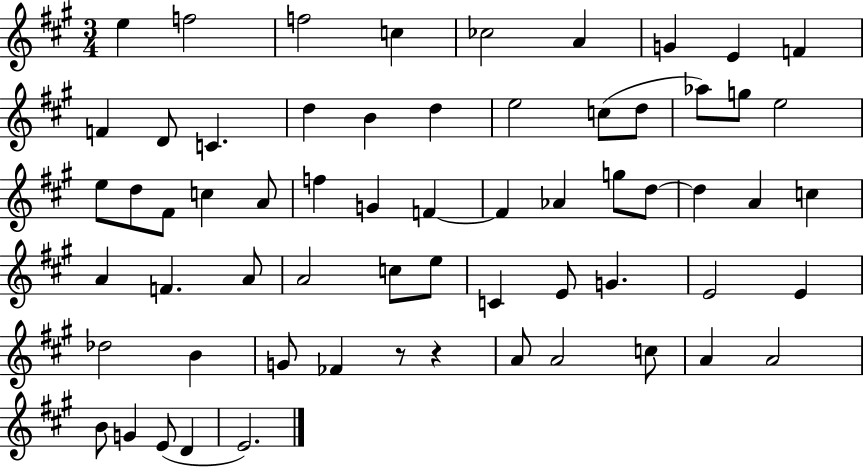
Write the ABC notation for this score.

X:1
T:
M:3/4
L:1/8
K:A
e2 =f4 | =f4 =c2 | _c4 A2 | =G2 E2 =F2 |
=F2 D =C3 | d2 B2 d2 | e4 (=c d | _a) =g e4 |
e d F =c2 A | =f2 =G2 =F2- | =F2 _A2 =g d- | d2 A2 =c2 |
A2 =F3 A | A4 =c e | =C2 E =G3 | E4 E2 |
_d4 B2 | =G _F2 z z2 | A A4 =c | A2 A4 |
B =G2 (E D2 | E6) |]